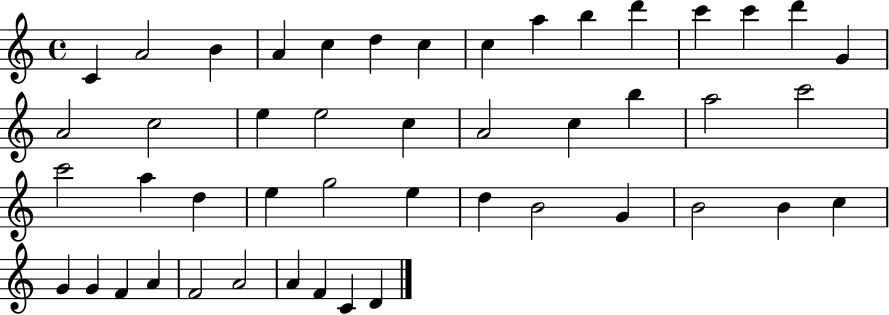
{
  \clef treble
  \time 4/4
  \defaultTimeSignature
  \key c \major
  c'4 a'2 b'4 | a'4 c''4 d''4 c''4 | c''4 a''4 b''4 d'''4 | c'''4 c'''4 d'''4 g'4 | \break a'2 c''2 | e''4 e''2 c''4 | a'2 c''4 b''4 | a''2 c'''2 | \break c'''2 a''4 d''4 | e''4 g''2 e''4 | d''4 b'2 g'4 | b'2 b'4 c''4 | \break g'4 g'4 f'4 a'4 | f'2 a'2 | a'4 f'4 c'4 d'4 | \bar "|."
}